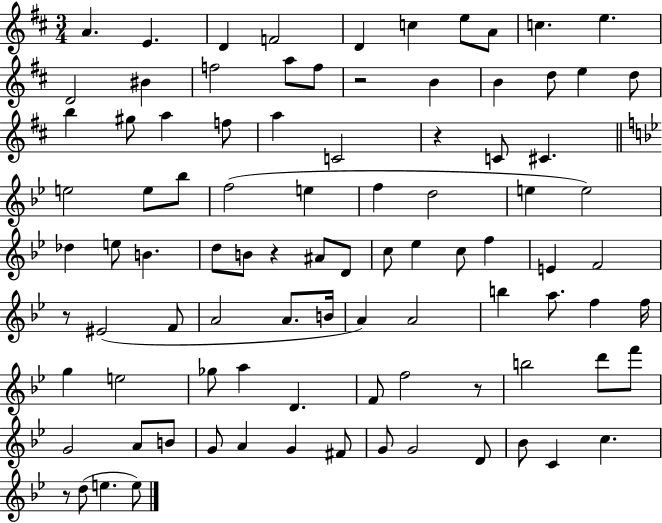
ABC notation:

X:1
T:
M:3/4
L:1/8
K:D
A3 E3 | D2 =F4 | D2 =c2 e A | =c3 e3 |
D4 ^B2 | =f4 a =f | z4 B2 | B2 d e2 d |
b2 ^g a2 =f | a2 =C4 | z2 =C ^C3 ||
K:Gm
=e4 =e b | (f4 =e2 | f2 d4 | =e2 =e4) |
_d2 =e =B3 | d =B z2 ^A D | c e2 c f2 | =E2 F4 |
z (^E4 F | A4 A3/2 =B/2 | A2) A4 | =b2 a3/2 f2 f/2 |
g2 =e4 | _g a2 D3 | F f4 z | =b4 d' f' |
G4 A =B | G A2 G2 ^F | G G4 D | B C2 c3 |
z (d =e3 =e) |]